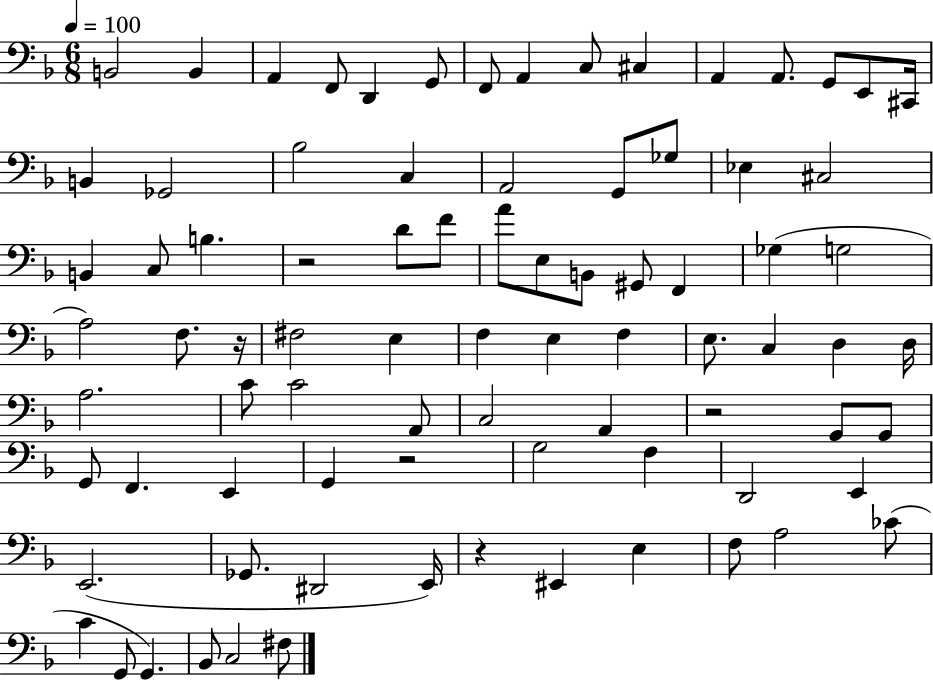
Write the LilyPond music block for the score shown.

{
  \clef bass
  \numericTimeSignature
  \time 6/8
  \key f \major
  \tempo 4 = 100
  b,2 b,4 | a,4 f,8 d,4 g,8 | f,8 a,4 c8 cis4 | a,4 a,8. g,8 e,8 cis,16 | \break b,4 ges,2 | bes2 c4 | a,2 g,8 ges8 | ees4 cis2 | \break b,4 c8 b4. | r2 d'8 f'8 | a'8 e8 b,8 gis,8 f,4 | ges4( g2 | \break a2) f8. r16 | fis2 e4 | f4 e4 f4 | e8. c4 d4 d16 | \break a2. | c'8 c'2 a,8 | c2 a,4 | r2 g,8 g,8 | \break g,8 f,4. e,4 | g,4 r2 | g2 f4 | d,2 e,4 | \break e,2.( | ges,8. dis,2 e,16) | r4 eis,4 e4 | f8 a2 ces'8( | \break c'4 g,8 g,4.) | bes,8 c2 fis8 | \bar "|."
}